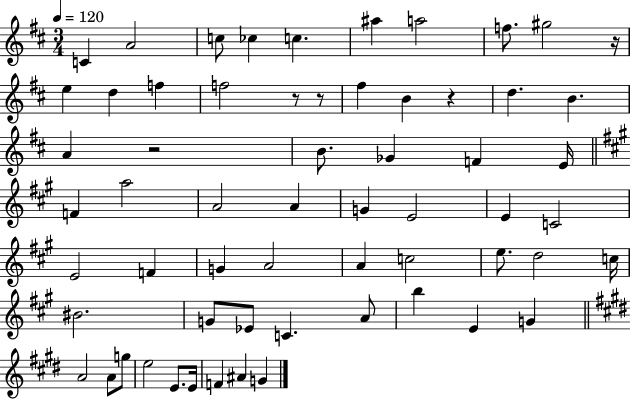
C4/q A4/h C5/e Cb5/q C5/q. A#5/q A5/h F5/e. G#5/h R/s E5/q D5/q F5/q F5/h R/e R/e F#5/q B4/q R/q D5/q. B4/q. A4/q R/h B4/e. Gb4/q F4/q E4/s F4/q A5/h A4/h A4/q G4/q E4/h E4/q C4/h E4/h F4/q G4/q A4/h A4/q C5/h E5/e. D5/h C5/s B#4/h. G4/e Eb4/e C4/q. A4/e B5/q E4/q G4/q A4/h A4/e G5/e E5/h E4/e. E4/s F4/q A#4/q G4/q